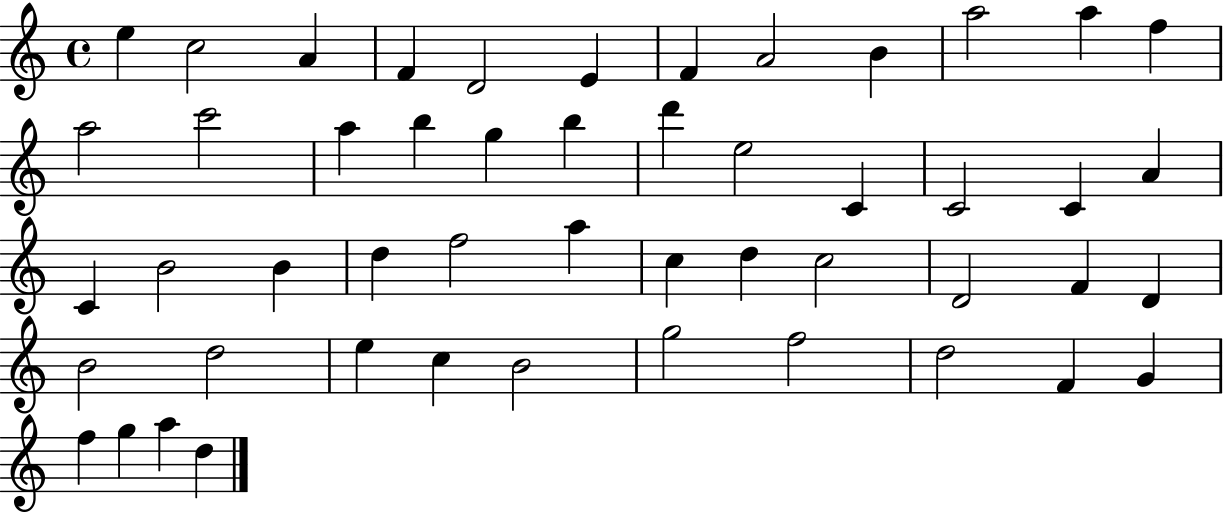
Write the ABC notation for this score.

X:1
T:
M:C
L:1/8
K:C
e2 c4 A2 | F2 D4 E2 | F2 A4 B2 | a4 a2 f2 |
a4 c'4 | a2 b2 g2 b2 | d'2 e4 C2 | C4 C2 A2 |
C2 B4 B2 | d2 f4 a2 | c2 d2 c4 | D4 F2 D2 |
B4 d4 | e2 c2 B4 | g4 f4 | d4 F2 G2 |
f2 g2 a2 d2 |]